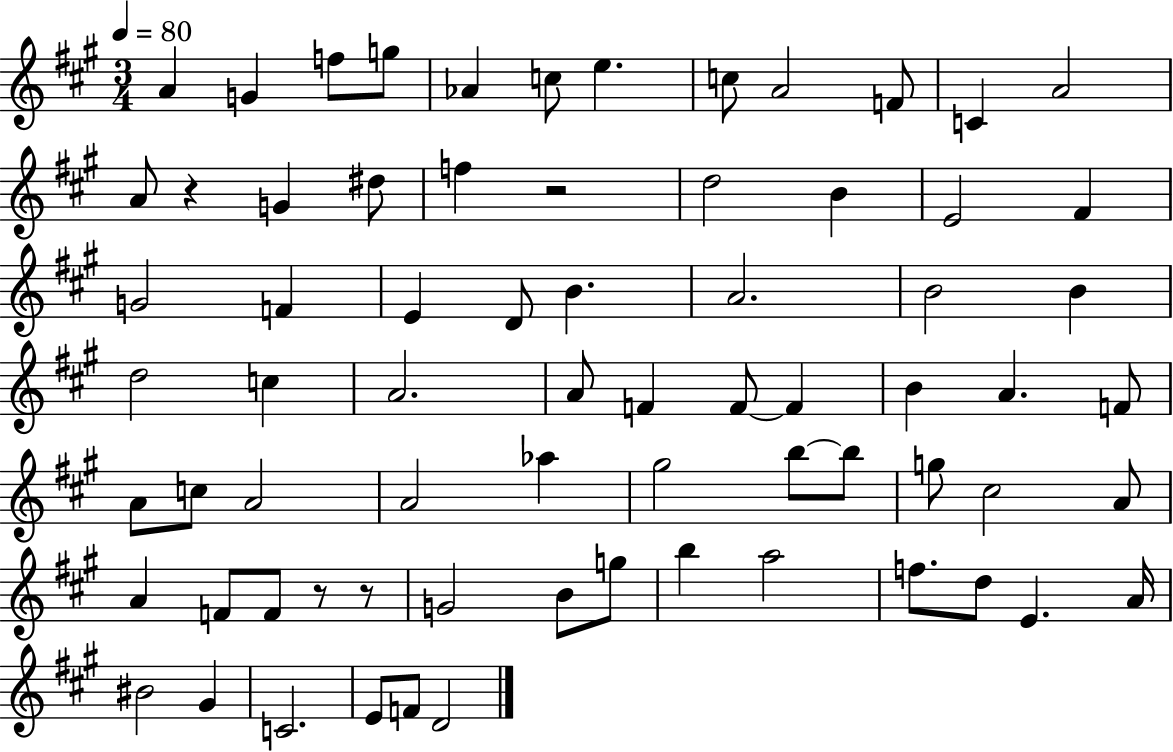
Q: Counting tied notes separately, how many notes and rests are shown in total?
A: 71